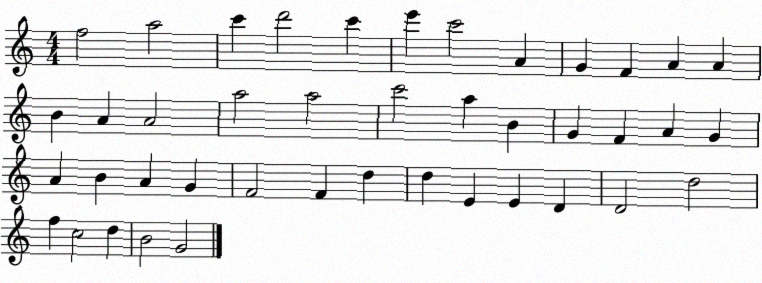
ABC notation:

X:1
T:
M:4/4
L:1/8
K:C
f4 a4 | c'2 d'4 c'2 | e'2 c'4 A2 | G2 F2 A2 A2 |
B2 A2 A4 | a4 a4 | c'4 a2 B2 | G2 F2 A2 G2 |
A2 B2 A2 G2 | F4 F2 d2 | d2 E2 E2 D2 | D4 d4 |
f2 c4 d2 | B4 G4 |]